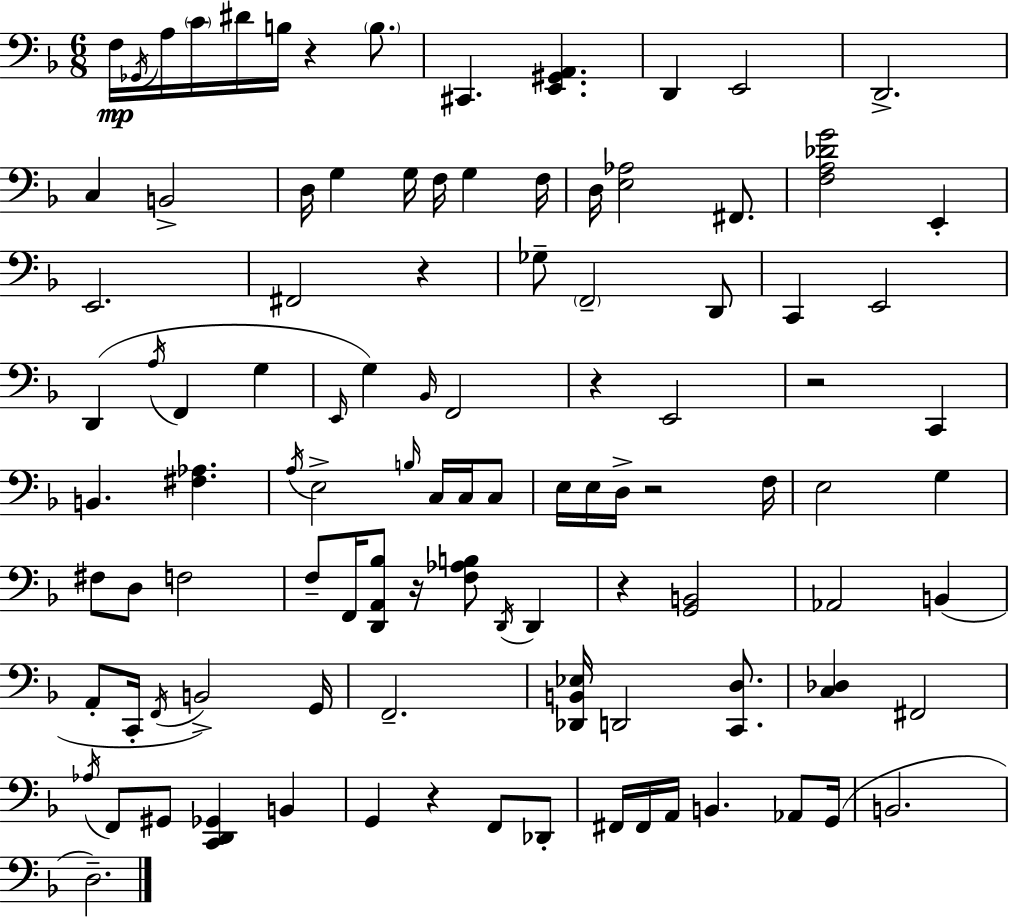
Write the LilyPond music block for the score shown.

{
  \clef bass
  \numericTimeSignature
  \time 6/8
  \key d \minor
  f16\mp \acciaccatura { ges,16 } a16 \parenthesize c'16 dis'16 b16 r4 \parenthesize b8. | cis,4. <e, gis, a,>4. | d,4 e,2 | d,2.-> | \break c4 b,2-> | d16 g4 g16 f16 g4 f16 | d16 <e aes>2 fis,8. | <f a des' g'>2 e,4-. | \break e,2. | fis,2 r4 | ges8-- \parenthesize f,2-- d,8 | c,4 e,2 | \break d,4( \acciaccatura { a16 } f,4 g4 | \grace { e,16 } g4) \grace { bes,16 } f,2 | r4 e,2 | r2 c,4 | \break b,4. <fis aes>4. | \acciaccatura { a16 } e2-> \grace { b16 } c16 c16 c8 | e16 e16 d16-> r2 f16 | e2 g4 | \break fis8 d8 f2 | f8-- f,16 <d, a, bes>8 r16 <f aes b>8 \acciaccatura { d,16 } d,4 | r4 <g, b,>2 | aes,2 b,4( | \break a,8-. c,16-. \acciaccatura { f,16 }) b,2-> g,16 | f,2.-- | <des, b, ees>16 d,2 <c, d>8. | <c des>4 fis,2 | \break \acciaccatura { aes16 } f,8 gis,8 <c, d, ges,>4 b,4 | g,4 r4 f,8 des,8-. | fis,16 fis,16 a,16 b,4. aes,8 g,16( | b,2. | \break d2.--) | \bar "|."
}